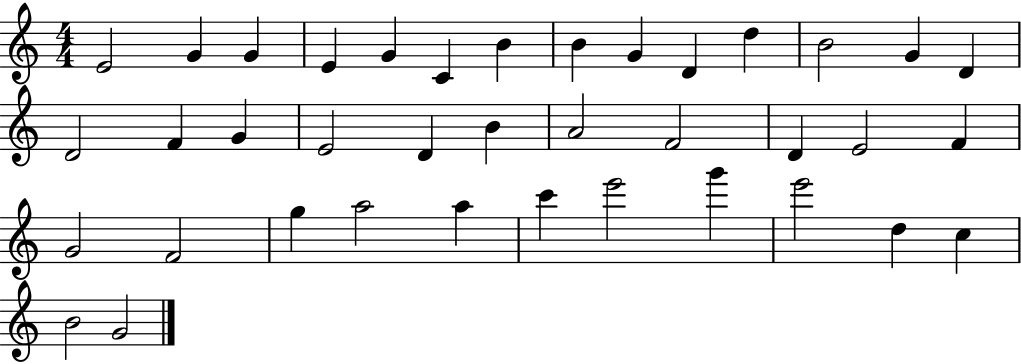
{
  \clef treble
  \numericTimeSignature
  \time 4/4
  \key c \major
  e'2 g'4 g'4 | e'4 g'4 c'4 b'4 | b'4 g'4 d'4 d''4 | b'2 g'4 d'4 | \break d'2 f'4 g'4 | e'2 d'4 b'4 | a'2 f'2 | d'4 e'2 f'4 | \break g'2 f'2 | g''4 a''2 a''4 | c'''4 e'''2 g'''4 | e'''2 d''4 c''4 | \break b'2 g'2 | \bar "|."
}